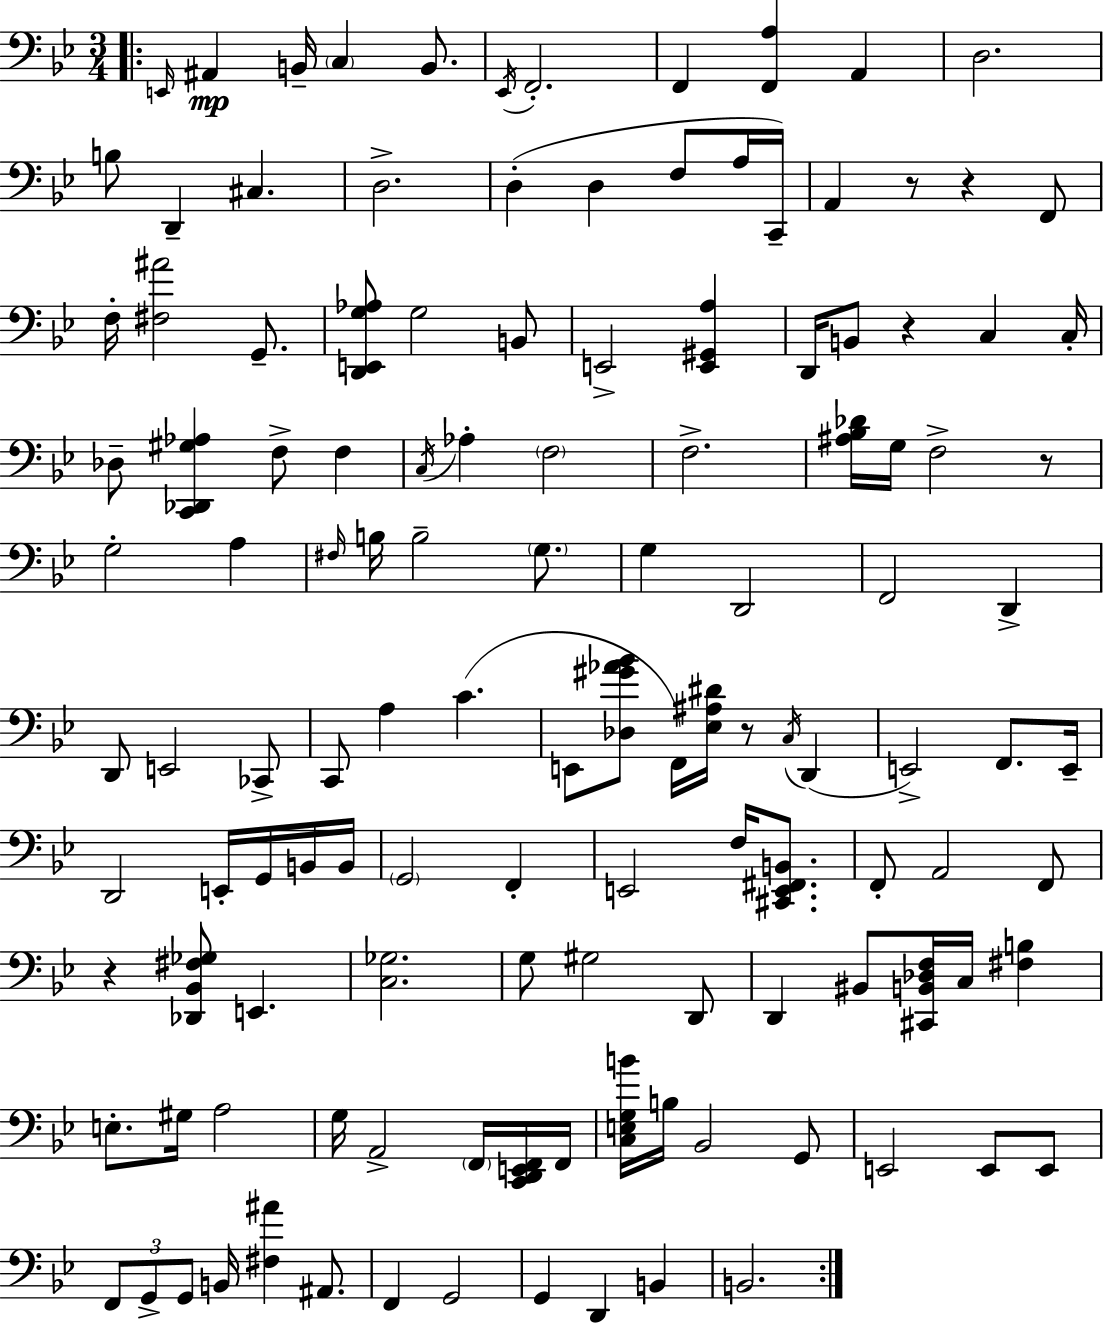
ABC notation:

X:1
T:
M:3/4
L:1/8
K:Bb clef=bass
|: {=E,,/2} !mp!^A,,2 !tenuto!=B,,/2 C,2 =B,,3/2 | {/E,,/2} .F,,6 | F,,2 [F,,A,]2 A,,2 | D,6 |
=B, !tenuto!D,,2 ^C,3 | !accent!D,6 | (.D,2 D,2 F, A,/2 !tenuto!C,,/2) | A,,2 z z2 F,, |
.F,/2 [^F,^A]4 !tenuto!G,,3/2 | [D,,=E,,G,_A,] G,4 =B,, | !accent!=E,,4 [=E,,^G,,A,]2 | D,,/2 =B,, z2 C,2 .C,/2 |
!tenuto!_D, [C,,_D,,^G,_A,]2 !accent!F, F,2 | {/C,/2} ._A,2 F,4 | !accent!F,6 | [^A,B,_D]/2 G,/2 !accent!F,4 z |
.G,4 A,2 | {^F,/2} =B,/2 !tenuto!=B,4 G,3/2 | G,2 D,,4 | F,,4 !accent!D,,2 |
D,, =E,,4 !accent!_C,, | C,, A,2 (C3 | =E,, [_D,^G_AB] F,,/2) [_E,^A,^D]/2 z {/C,/2} (=D,,2 | !accent!=E,,4) F,,3/2 !tenuto!=E,,/2 |
D,,4 .=E,,/2 G,,/2 =B,,/2 =B,,/2 | G,,4 .F,,2 | =E,,4 F,/2 [^C,,=E,,^F,,=B,,]3/2 | .F,, A,,4 F,, |
z2 [_D,,B,,^F,_G,] =E,,3 | [C,_G,]6 | G, ^G,4 D,, | D,,2 ^B,, [^C,,=B,,_D,F,]/2 =C,/2 [^F,=B,]2 |
.=E,3/2 ^G,/2 A,4 | G,/2 !accent!A,,4 F,,/2 [C,,D,,=E,,F,,]/2 F,,/2 | [C,=E,G,=B]/2 =B,/2 _B,,4 G,, | =E,,4 =E,, =E,, |
(3F,, !accent!G,, G,, =B,,/2 [^F,^A]2 ^A,,3/2 | F,,2 G,,4 | G,,2 D,,2 =B,,2 | =B,,6 :|